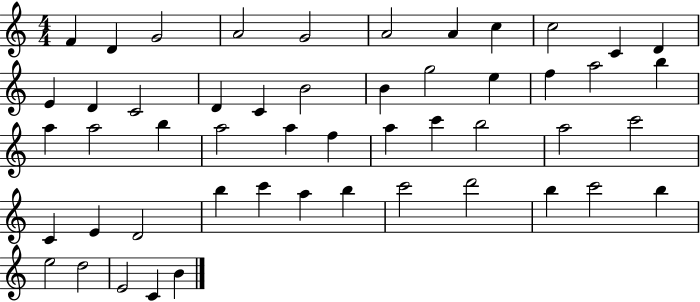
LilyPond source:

{
  \clef treble
  \numericTimeSignature
  \time 4/4
  \key c \major
  f'4 d'4 g'2 | a'2 g'2 | a'2 a'4 c''4 | c''2 c'4 d'4 | \break e'4 d'4 c'2 | d'4 c'4 b'2 | b'4 g''2 e''4 | f''4 a''2 b''4 | \break a''4 a''2 b''4 | a''2 a''4 f''4 | a''4 c'''4 b''2 | a''2 c'''2 | \break c'4 e'4 d'2 | b''4 c'''4 a''4 b''4 | c'''2 d'''2 | b''4 c'''2 b''4 | \break e''2 d''2 | e'2 c'4 b'4 | \bar "|."
}